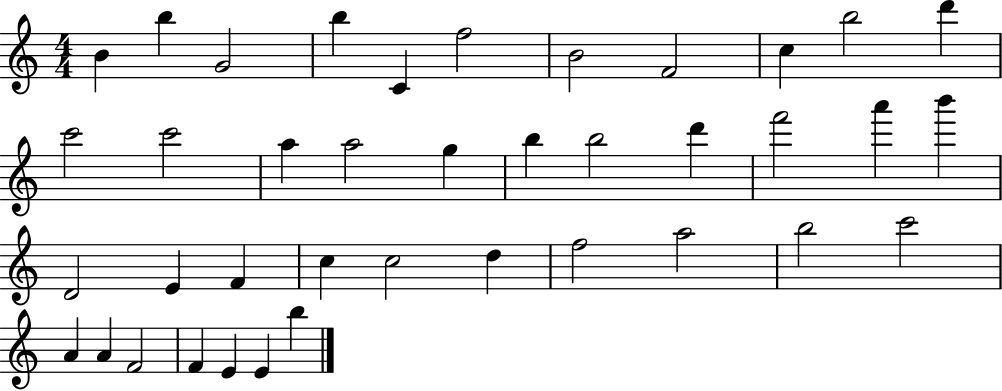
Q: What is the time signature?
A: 4/4